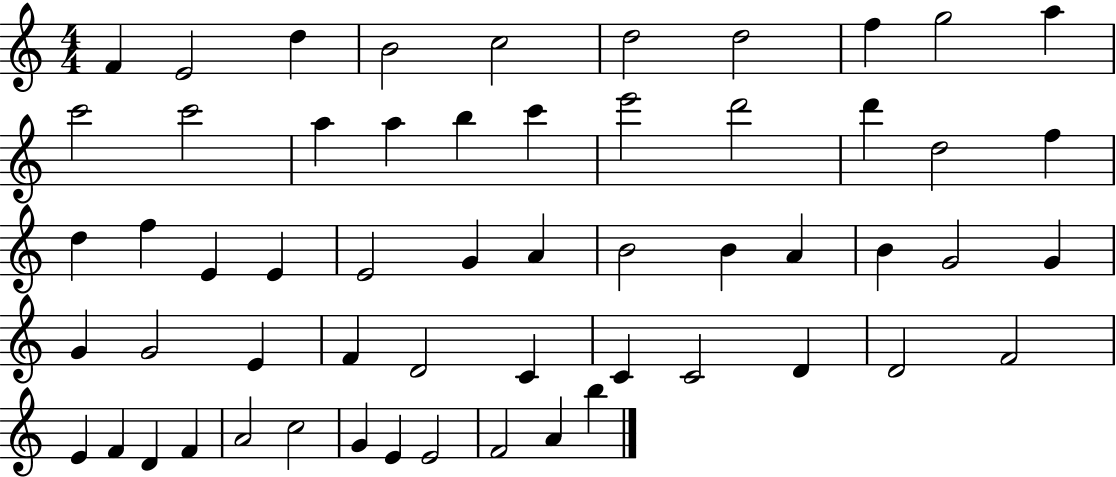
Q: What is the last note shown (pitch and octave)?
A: B5